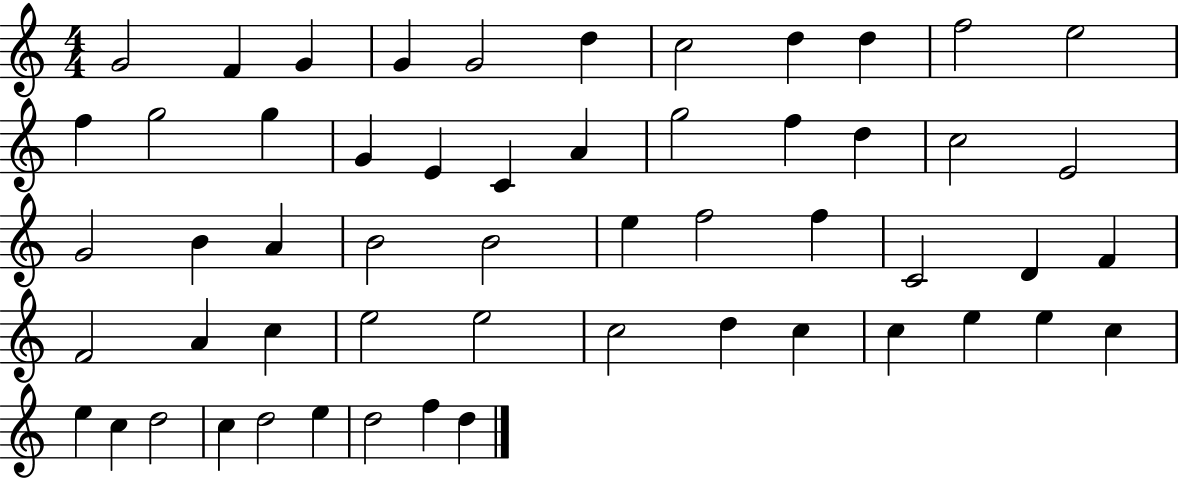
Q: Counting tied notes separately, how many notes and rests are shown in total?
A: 55